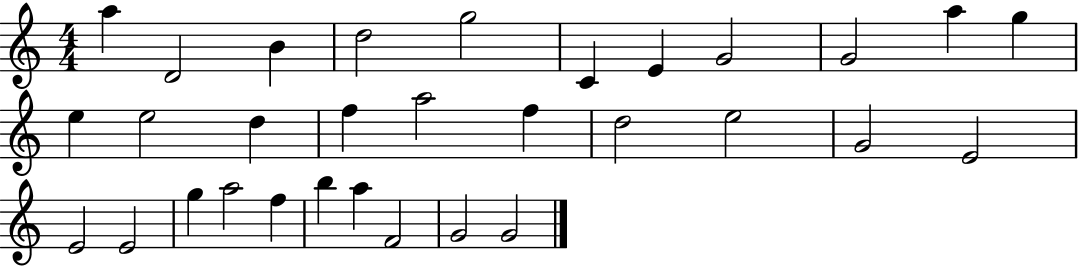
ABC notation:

X:1
T:
M:4/4
L:1/8
K:C
a2 D4 B2 | d4 g4 | C2 E2 G4 | G4 a2 g2 |
e2 e4 d2 | f2 a4 f2 | d4 e4 | G4 E4 |
E4 E4 | g2 a4 f2 | b2 a2 F4 | G4 G4 |]